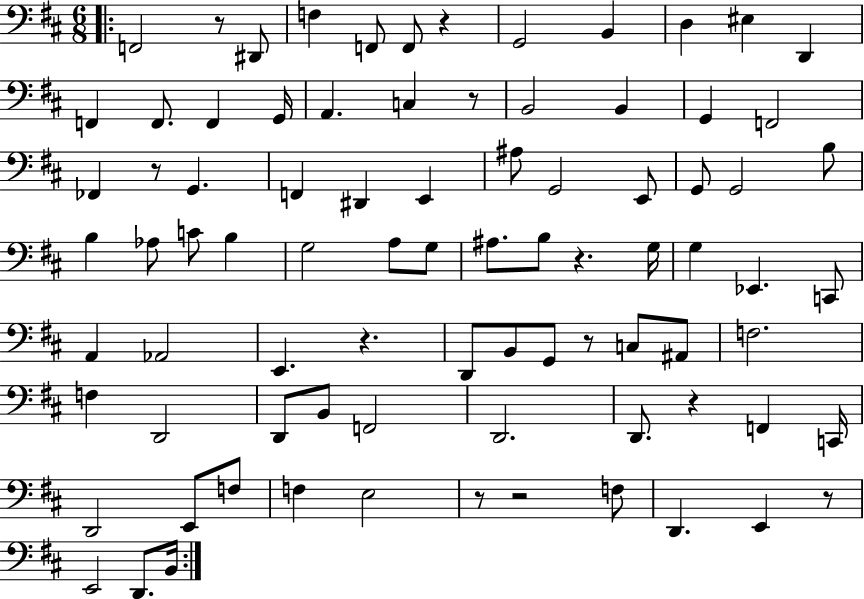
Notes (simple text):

F2/h R/e D#2/e F3/q F2/e F2/e R/q G2/h B2/q D3/q E#3/q D2/q F2/q F2/e. F2/q G2/s A2/q. C3/q R/e B2/h B2/q G2/q F2/h Fb2/q R/e G2/q. F2/q D#2/q E2/q A#3/e G2/h E2/e G2/e G2/h B3/e B3/q Ab3/e C4/e B3/q G3/h A3/e G3/e A#3/e. B3/e R/q. G3/s G3/q Eb2/q. C2/e A2/q Ab2/h E2/q. R/q. D2/e B2/e G2/e R/e C3/e A#2/e F3/h. F3/q D2/h D2/e B2/e F2/h D2/h. D2/e. R/q F2/q C2/s D2/h E2/e F3/e F3/q E3/h R/e R/h F3/e D2/q. E2/q R/e E2/h D2/e. B2/s